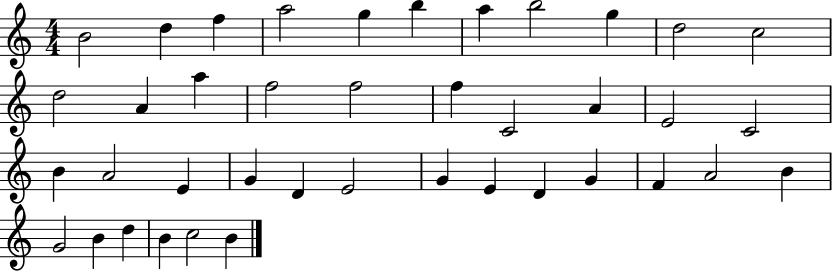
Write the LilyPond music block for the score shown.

{
  \clef treble
  \numericTimeSignature
  \time 4/4
  \key c \major
  b'2 d''4 f''4 | a''2 g''4 b''4 | a''4 b''2 g''4 | d''2 c''2 | \break d''2 a'4 a''4 | f''2 f''2 | f''4 c'2 a'4 | e'2 c'2 | \break b'4 a'2 e'4 | g'4 d'4 e'2 | g'4 e'4 d'4 g'4 | f'4 a'2 b'4 | \break g'2 b'4 d''4 | b'4 c''2 b'4 | \bar "|."
}